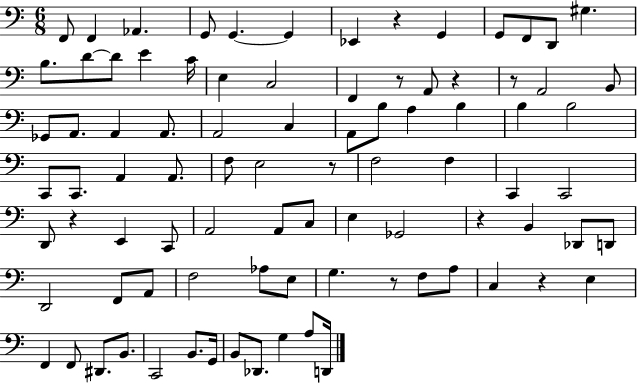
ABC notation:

X:1
T:
M:6/8
L:1/8
K:C clef=bass
F,, F,,2 _A,,3 | G,, G,,3- G,,2 | _E,,2 z2 G,,2 | G,, F,, D,, ^G,3 |
B,3/2 D- D E2 C/2 | E,2 C,4 | F,,2 z A,, z2 | z A,,4 B,, |
_G,, A,,3/2 A,,2 A,,3/2 | A,,4 C,2 | A,, B, A,2 B,2 | B,2 B,4 |
C,, C,,3/2 A,,2 A,,3/2 | F, E,4 z | F,4 F,2 | C,,2 C,,4 |
D,, z2 E,,2 C,, | A,,4 A,, C, | E,2 _G,,4 | z2 B,,2 _D,, =D,, |
D,,4 F,, A,, | F,4 _A, E, | G,3 z F, A, | C,2 z2 E,2 |
F,,2 F,, ^D,,3/2 B,,3/2 | C,,4 B,,3/2 G,,/2 | B,, _D,,3/2 G,2 A, =D,,/2 |]